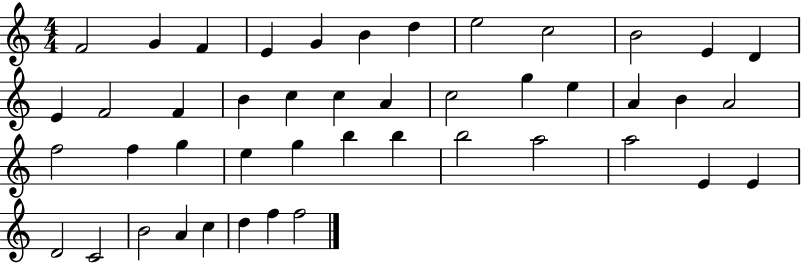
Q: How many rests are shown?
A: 0